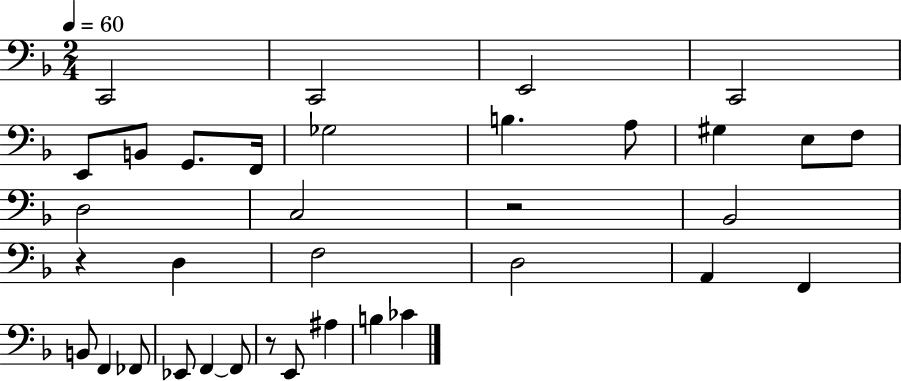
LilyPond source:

{
  \clef bass
  \numericTimeSignature
  \time 2/4
  \key f \major
  \tempo 4 = 60
  c,2 | c,2 | e,2 | c,2 | \break e,8 b,8 g,8. f,16 | ges2 | b4. a8 | gis4 e8 f8 | \break d2 | c2 | r2 | bes,2 | \break r4 d4 | f2 | d2 | a,4 f,4 | \break b,8 f,4 fes,8 | ees,8 f,4~ f,8 | r8 e,8 ais4 | b4 ces'4 | \break \bar "|."
}